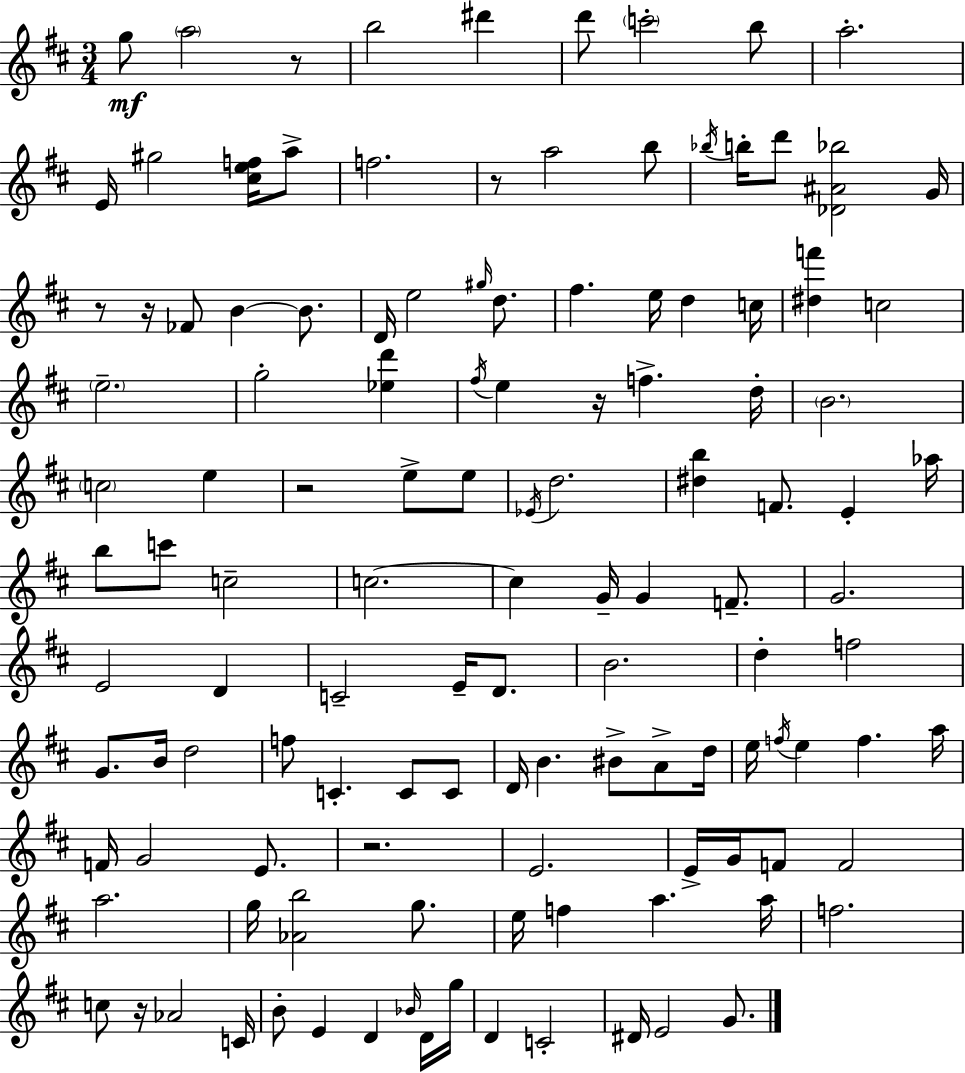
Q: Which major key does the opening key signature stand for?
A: D major